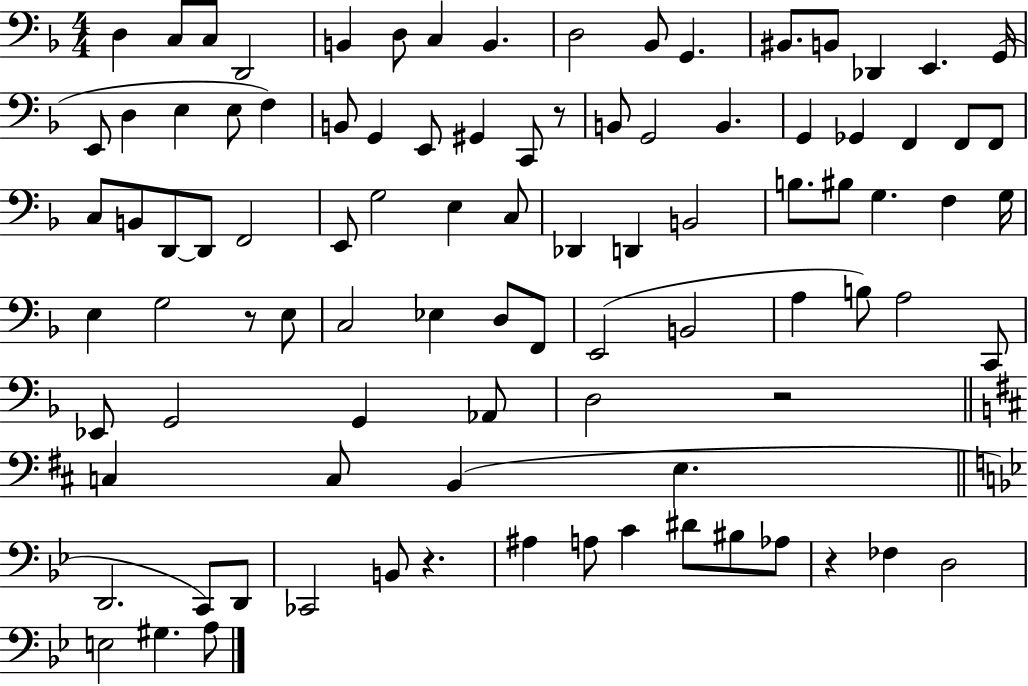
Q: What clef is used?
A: bass